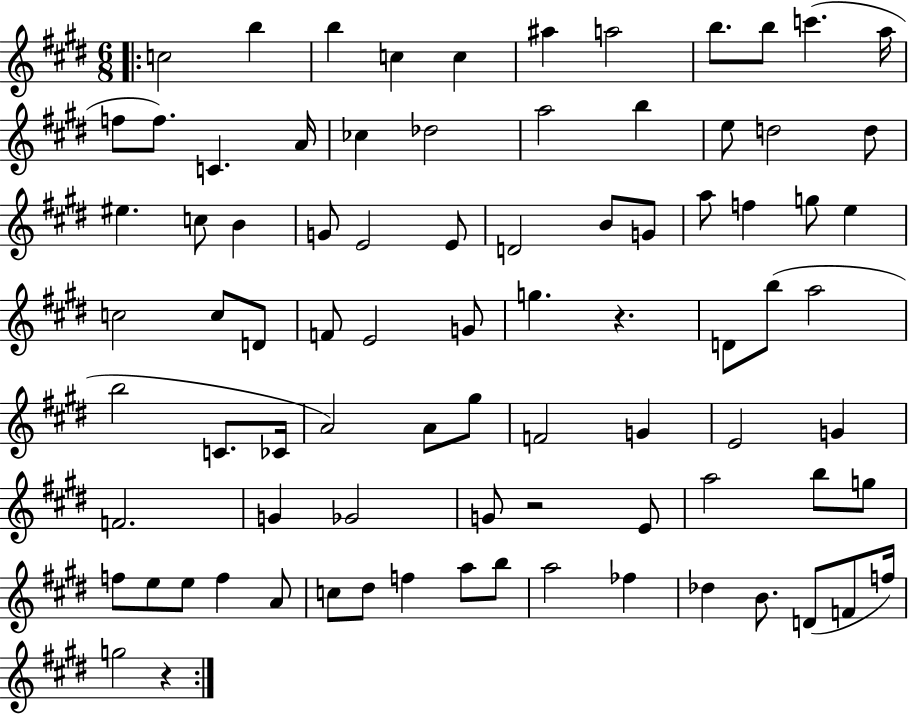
{
  \clef treble
  \numericTimeSignature
  \time 6/8
  \key e \major
  \repeat volta 2 { \bar ".|:" c''2 b''4 | b''4 c''4 c''4 | ais''4 a''2 | b''8. b''8 c'''4.( a''16 | \break f''8 f''8.) c'4. a'16 | ces''4 des''2 | a''2 b''4 | e''8 d''2 d''8 | \break eis''4. c''8 b'4 | g'8 e'2 e'8 | d'2 b'8 g'8 | a''8 f''4 g''8 e''4 | \break c''2 c''8 d'8 | f'8 e'2 g'8 | g''4. r4. | d'8 b''8( a''2 | \break b''2 c'8. ces'16 | a'2) a'8 gis''8 | f'2 g'4 | e'2 g'4 | \break f'2. | g'4 ges'2 | g'8 r2 e'8 | a''2 b''8 g''8 | \break f''8 e''8 e''8 f''4 a'8 | c''8 dis''8 f''4 a''8 b''8 | a''2 fes''4 | des''4 b'8. d'8( f'8 f''16) | \break g''2 r4 | }
}